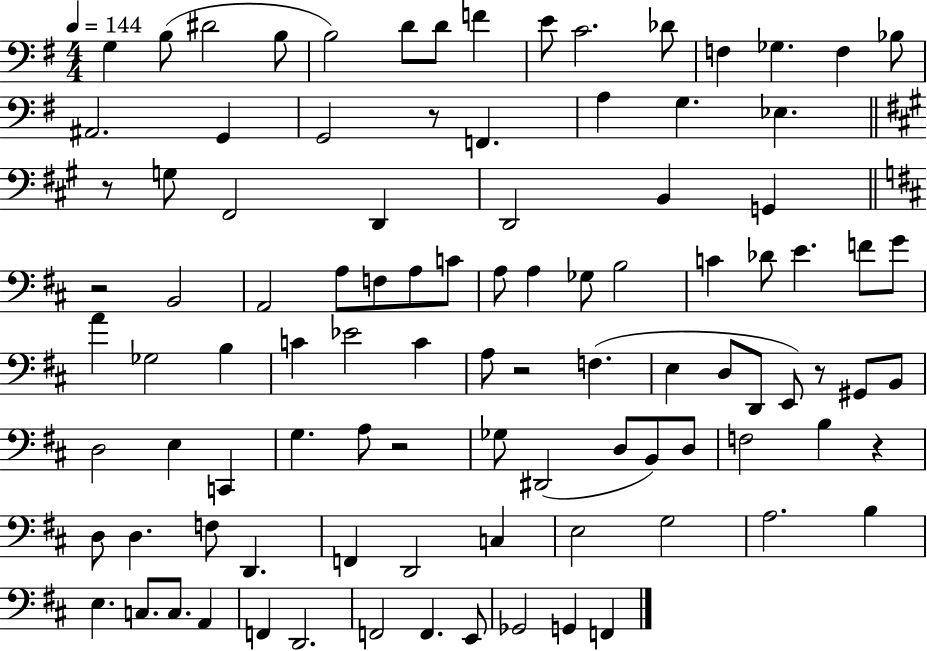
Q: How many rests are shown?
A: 7